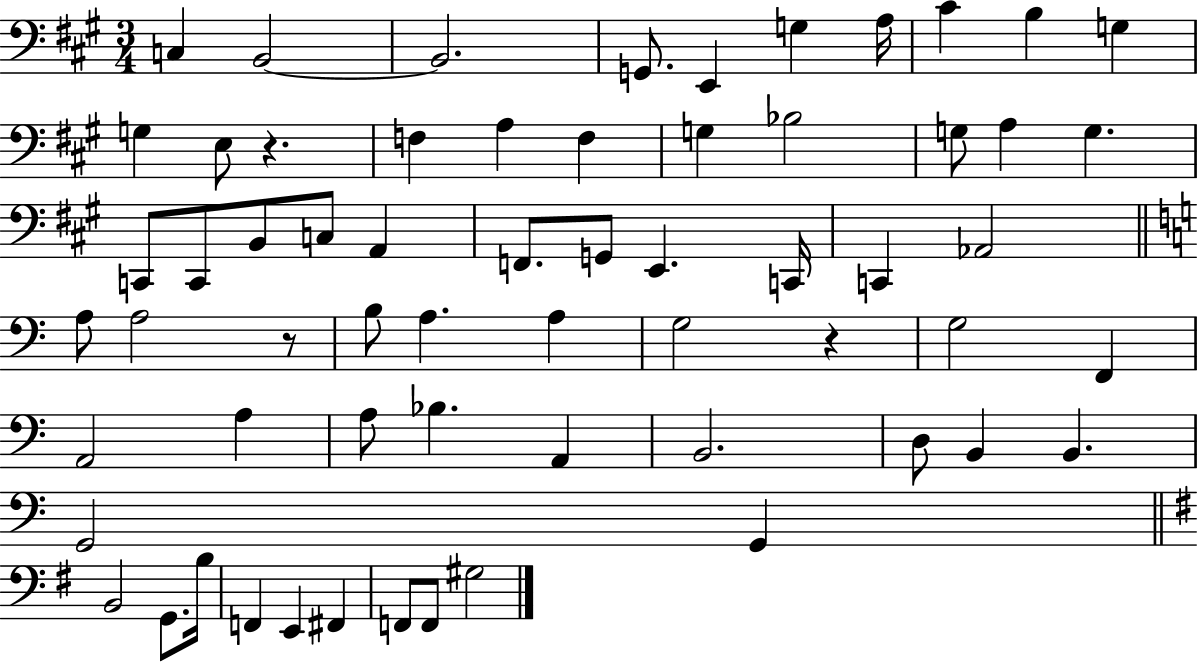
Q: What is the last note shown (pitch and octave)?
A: G#3